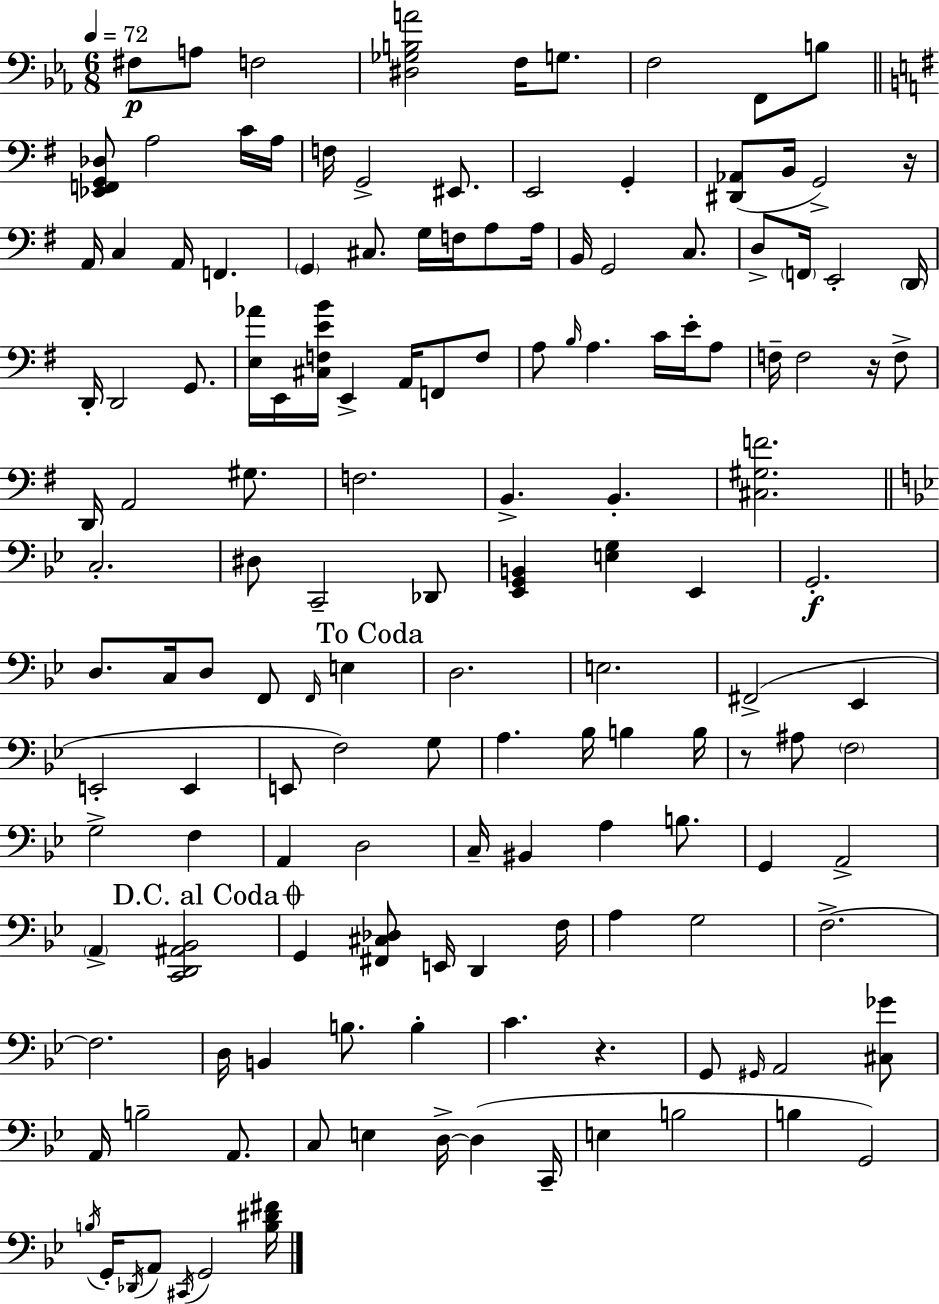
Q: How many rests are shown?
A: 4